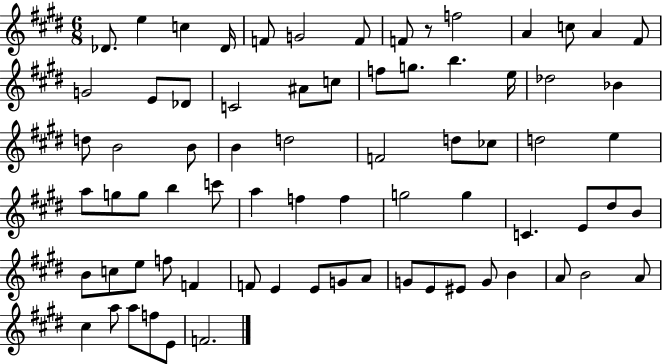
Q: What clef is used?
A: treble